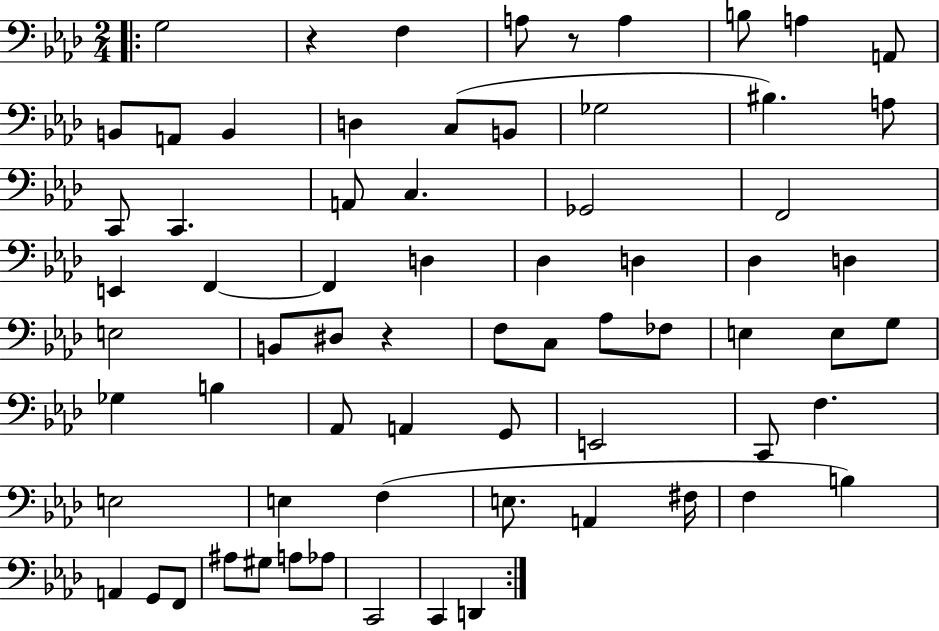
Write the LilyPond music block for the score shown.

{
  \clef bass
  \numericTimeSignature
  \time 2/4
  \key aes \major
  \repeat volta 2 { \bar ".|:" g2 | r4 f4 | a8 r8 a4 | b8 a4 a,8 | \break b,8 a,8 b,4 | d4 c8( b,8 | ges2 | bis4.) a8 | \break c,8 c,4. | a,8 c4. | ges,2 | f,2 | \break e,4 f,4~ | f,4 d4 | des4 d4 | des4 d4 | \break e2 | b,8 dis8 r4 | f8 c8 aes8 fes8 | e4 e8 g8 | \break ges4 b4 | aes,8 a,4 g,8 | e,2 | c,8 f4. | \break e2 | e4 f4( | e8. a,4 fis16 | f4 b4) | \break a,4 g,8 f,8 | ais8 gis8 a8 aes8 | c,2 | c,4 d,4 | \break }
}